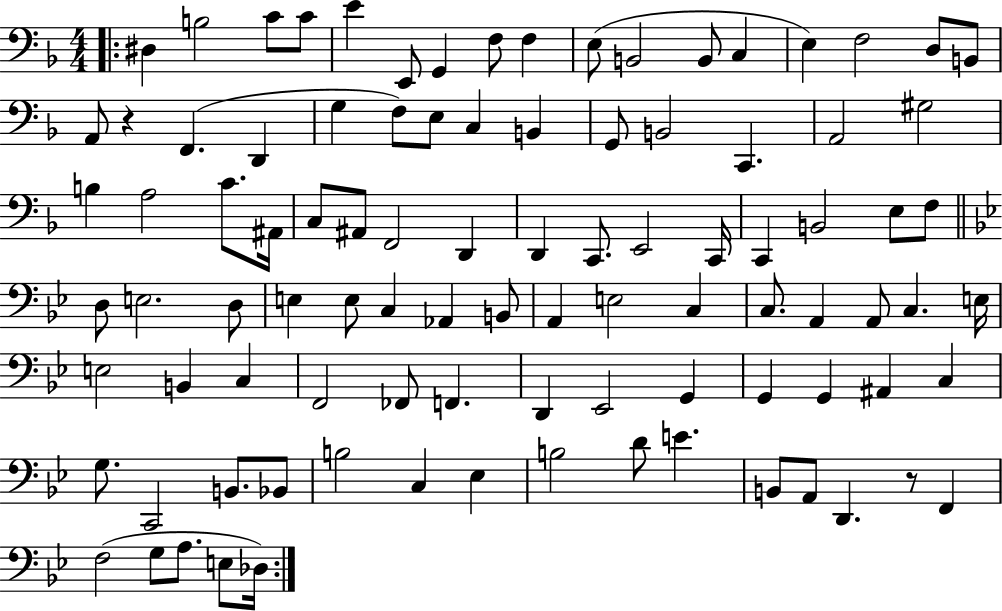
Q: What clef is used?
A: bass